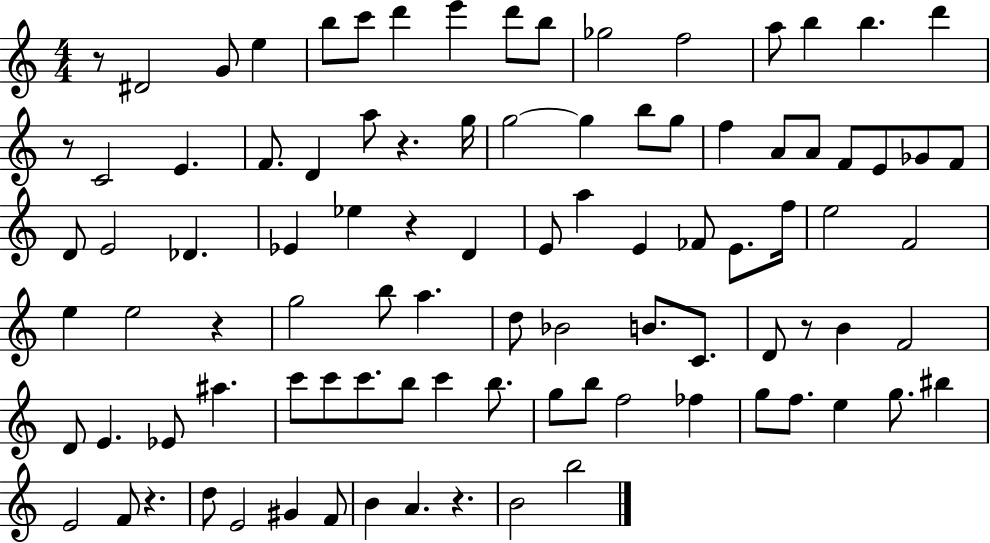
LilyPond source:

{
  \clef treble
  \numericTimeSignature
  \time 4/4
  \key c \major
  r8 dis'2 g'8 e''4 | b''8 c'''8 d'''4 e'''4 d'''8 b''8 | ges''2 f''2 | a''8 b''4 b''4. d'''4 | \break r8 c'2 e'4. | f'8. d'4 a''8 r4. g''16 | g''2~ g''4 b''8 g''8 | f''4 a'8 a'8 f'8 e'8 ges'8 f'8 | \break d'8 e'2 des'4. | ees'4 ees''4 r4 d'4 | e'8 a''4 e'4 fes'8 e'8. f''16 | e''2 f'2 | \break e''4 e''2 r4 | g''2 b''8 a''4. | d''8 bes'2 b'8. c'8. | d'8 r8 b'4 f'2 | \break d'8 e'4. ees'8 ais''4. | c'''8 c'''8 c'''8. b''8 c'''4 b''8. | g''8 b''8 f''2 fes''4 | g''8 f''8. e''4 g''8. bis''4 | \break e'2 f'8 r4. | d''8 e'2 gis'4 f'8 | b'4 a'4. r4. | b'2 b''2 | \break \bar "|."
}